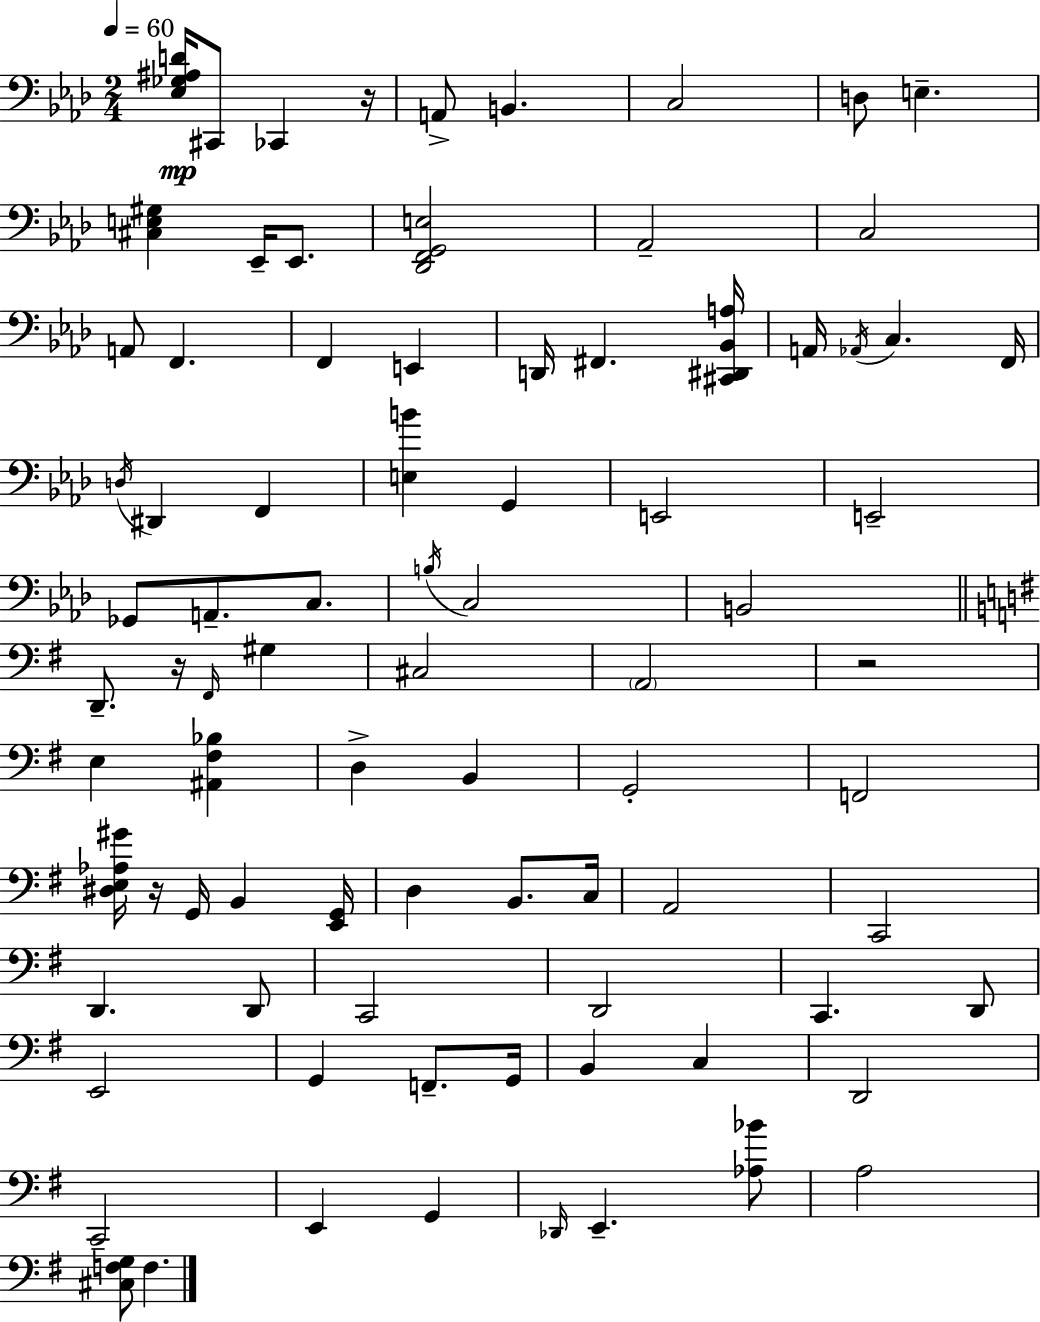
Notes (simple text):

[Eb3,Gb3,A#3,D4]/s C#2/e Cb2/q R/s A2/e B2/q. C3/h D3/e E3/q. [C#3,E3,G#3]/q Eb2/s Eb2/e. [Db2,F2,G2,E3]/h Ab2/h C3/h A2/e F2/q. F2/q E2/q D2/s F#2/q. [C#2,D#2,Bb2,A3]/s A2/s {Ab2/s} C3/q. F2/s {D3/s} D#2/q F2/q [E3,B4]/q G2/q E2/h E2/h Gb2/e A2/e. C3/e. {B3/s} C3/h B2/h D2/e. R/s {F#2/s} G#3/q C#3/h A2/h R/h E3/q [A#2,F#3,Bb3]/q D3/q B2/q G2/h F2/h [D#3,E3,Ab3,G#4]/s R/s G2/s B2/q [E2,G2]/s D3/q B2/e. C3/s A2/h C2/h D2/q. D2/e C2/h D2/h C2/q. D2/e E2/h G2/q F2/e. G2/s B2/q C3/q D2/h C2/h E2/q G2/q {Db2/s} E2/q. [Ab3,Bb4]/e A3/h [C#3,F3,G3]/e F3/q.